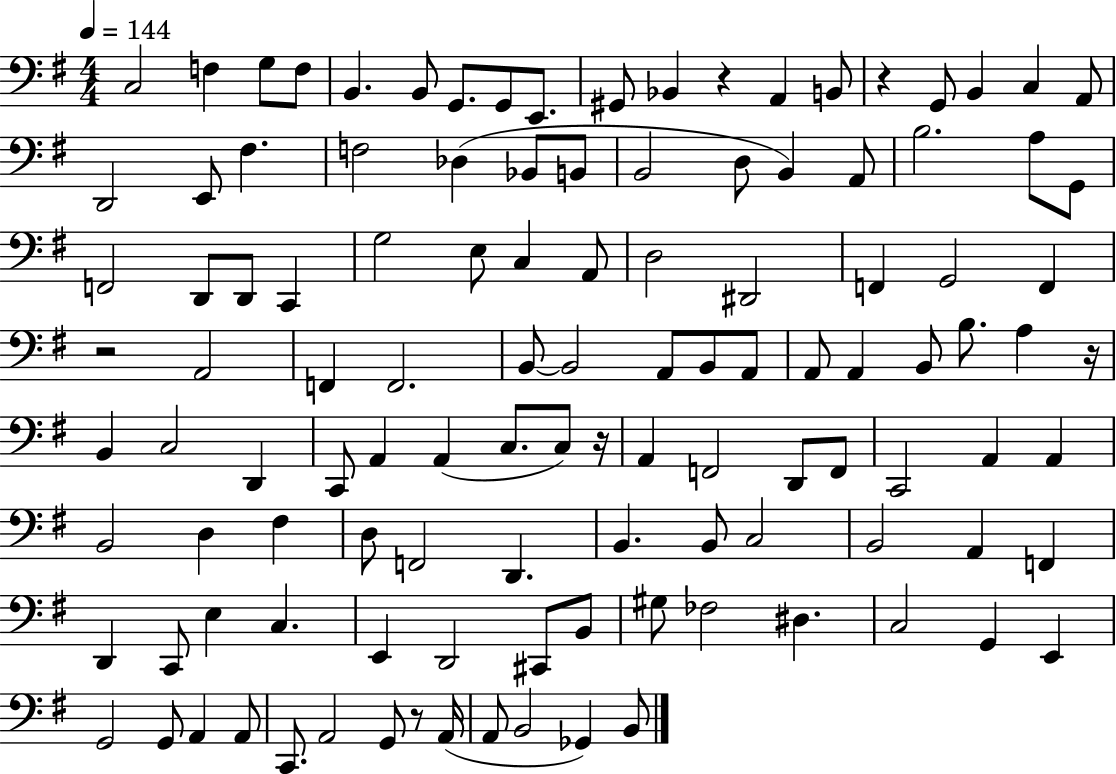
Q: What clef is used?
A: bass